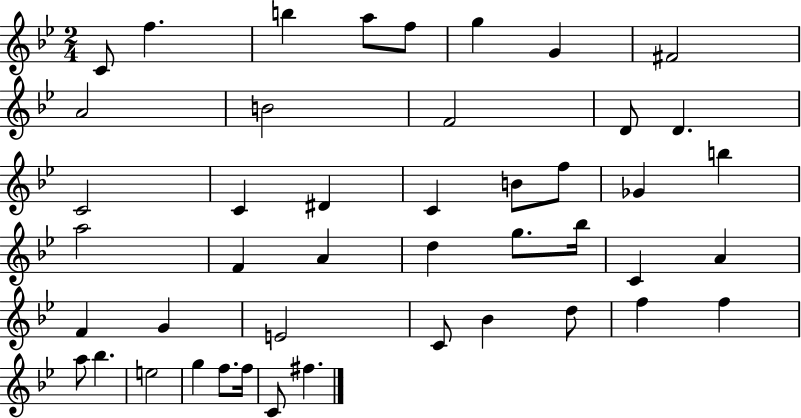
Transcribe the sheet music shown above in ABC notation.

X:1
T:
M:2/4
L:1/8
K:Bb
C f3 | =b2 a f | g2 G2 | ^F4 |
A4 | =B4 | F4 | D D3 |
C4 | C2 ^D2 | C2 =B f | _G2 =b2 |
a4 | F2 A2 | d2 g3/2 b/2 | C2 A2 |
F2 G2 | =E4 | C B2 d | f2 f2 |
a b3 | =e4 | g2 f3/2 f/2 | C ^f3 |]